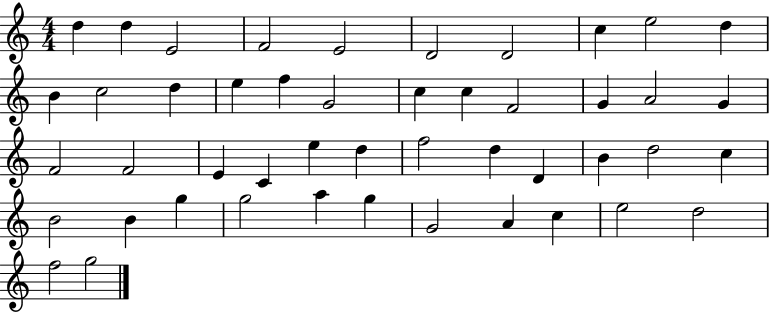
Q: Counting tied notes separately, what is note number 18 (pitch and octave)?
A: C5